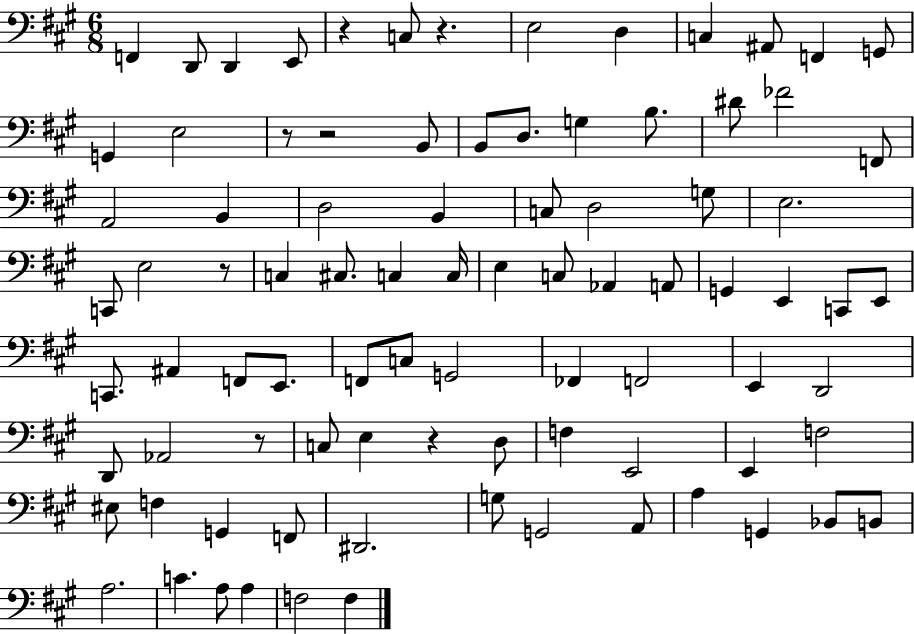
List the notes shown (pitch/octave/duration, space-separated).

F2/q D2/e D2/q E2/e R/q C3/e R/q. E3/h D3/q C3/q A#2/e F2/q G2/e G2/q E3/h R/e R/h B2/e B2/e D3/e. G3/q B3/e. D#4/e Fb4/h F2/e A2/h B2/q D3/h B2/q C3/e D3/h G3/e E3/h. C2/e E3/h R/e C3/q C#3/e. C3/q C3/s E3/q C3/e Ab2/q A2/e G2/q E2/q C2/e E2/e C2/e. A#2/q F2/e E2/e. F2/e C3/e G2/h Fb2/q F2/h E2/q D2/h D2/e Ab2/h R/e C3/e E3/q R/q D3/e F3/q E2/h E2/q F3/h E#3/e F3/q G2/q F2/e D#2/h. G3/e G2/h A2/e A3/q G2/q Bb2/e B2/e A3/h. C4/q. A3/e A3/q F3/h F3/q